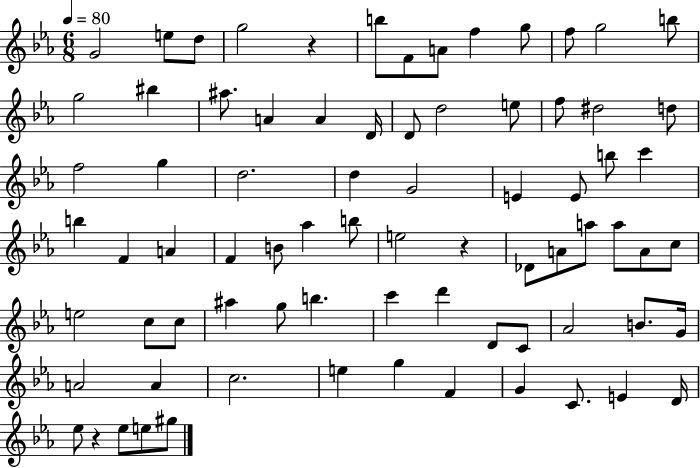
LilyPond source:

{
  \clef treble
  \numericTimeSignature
  \time 6/8
  \key ees \major
  \tempo 4 = 80
  g'2 e''8 d''8 | g''2 r4 | b''8 f'8 a'8 f''4 g''8 | f''8 g''2 b''8 | \break g''2 bis''4 | ais''8. a'4 a'4 d'16 | d'8 d''2 e''8 | f''8 dis''2 d''8 | \break f''2 g''4 | d''2. | d''4 g'2 | e'4 e'8 b''8 c'''4 | \break b''4 f'4 a'4 | f'4 b'8 aes''4 b''8 | e''2 r4 | des'8 a'8 a''8 a''8 a'8 c''8 | \break e''2 c''8 c''8 | ais''4 g''8 b''4. | c'''4 d'''4 d'8 c'8 | aes'2 b'8. g'16 | \break a'2 a'4 | c''2. | e''4 g''4 f'4 | g'4 c'8. e'4 d'16 | \break ees''8 r4 ees''8 e''8 gis''8 | \bar "|."
}